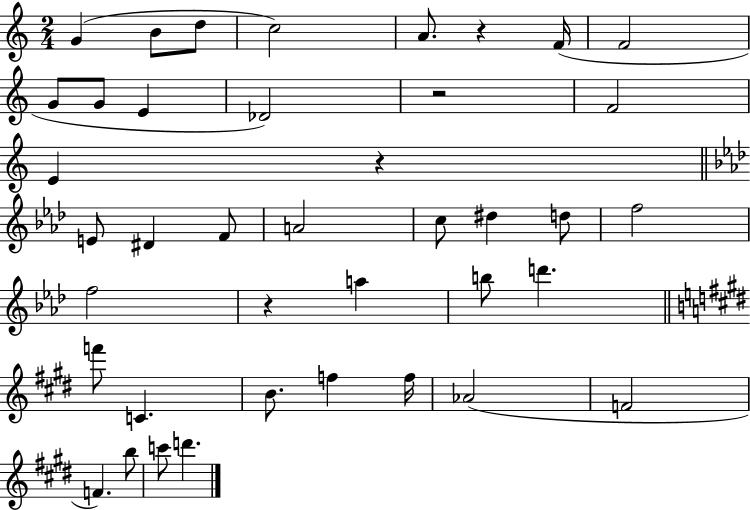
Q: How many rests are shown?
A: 4